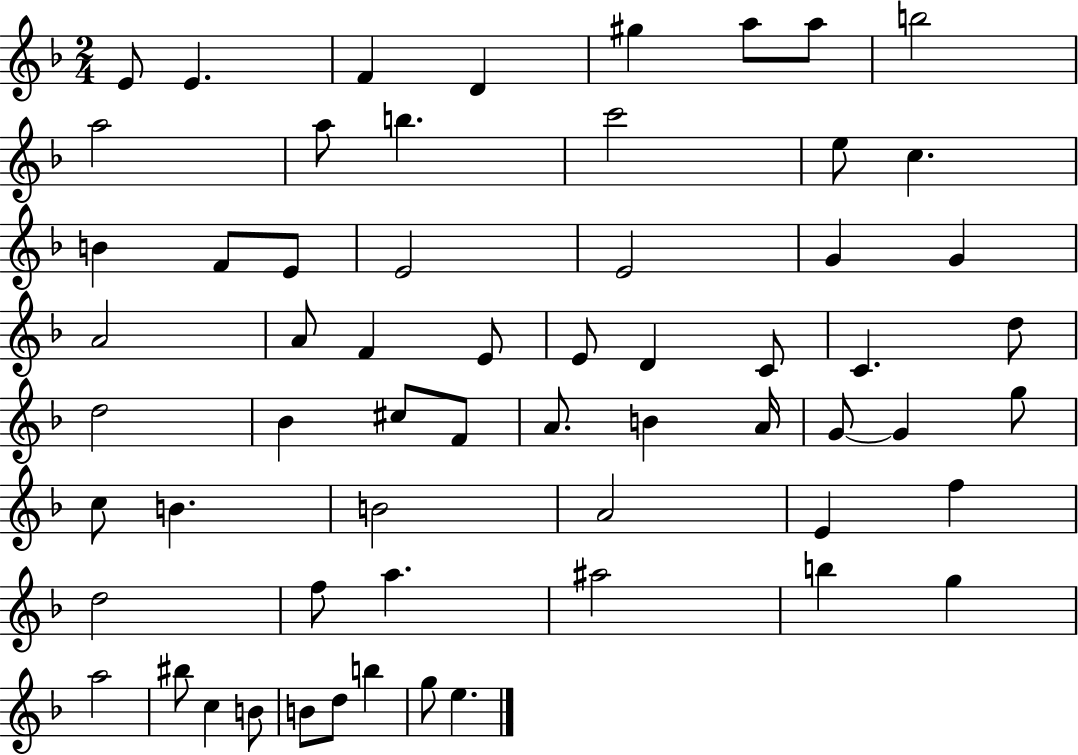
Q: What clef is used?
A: treble